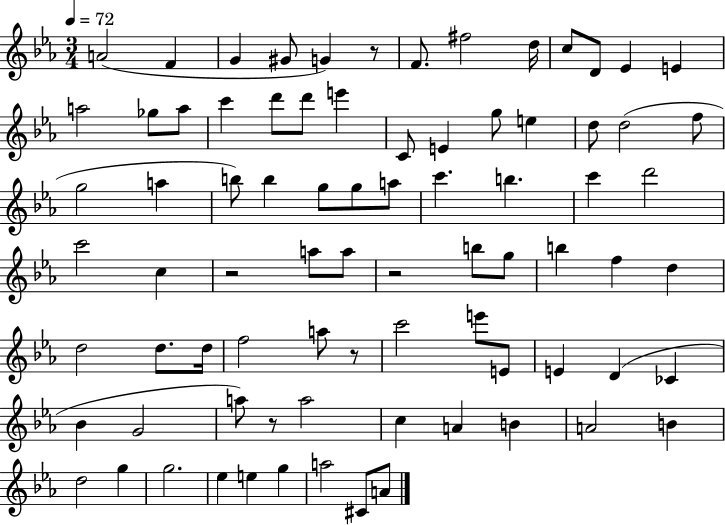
{
  \clef treble
  \numericTimeSignature
  \time 3/4
  \key ees \major
  \tempo 4 = 72
  a'2( f'4 | g'4 gis'8 g'4) r8 | f'8. fis''2 d''16 | c''8 d'8 ees'4 e'4 | \break a''2 ges''8 a''8 | c'''4 d'''8 d'''8 e'''4 | c'8 e'4 g''8 e''4 | d''8 d''2( f''8 | \break g''2 a''4 | b''8) b''4 g''8 g''8 a''8 | c'''4. b''4. | c'''4 d'''2 | \break c'''2 c''4 | r2 a''8 a''8 | r2 b''8 g''8 | b''4 f''4 d''4 | \break d''2 d''8. d''16 | f''2 a''8 r8 | c'''2 e'''8 e'8 | e'4 d'4( ces'4 | \break bes'4 g'2 | a''8) r8 a''2 | c''4 a'4 b'4 | a'2 b'4 | \break d''2 g''4 | g''2. | ees''4 e''4 g''4 | a''2 cis'8 a'8 | \break \bar "|."
}